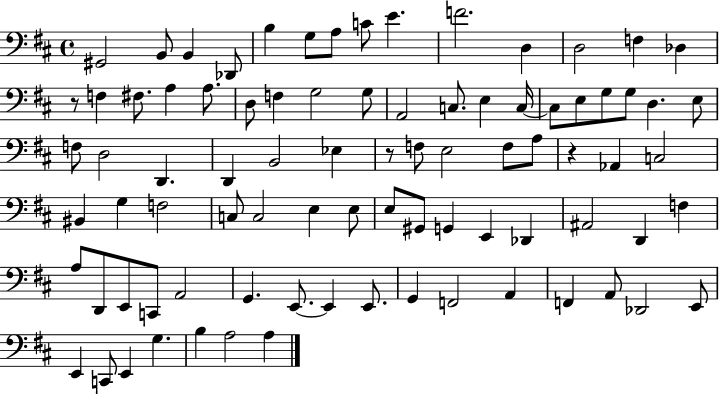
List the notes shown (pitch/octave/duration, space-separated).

G#2/h B2/e B2/q Db2/e B3/q G3/e A3/e C4/e E4/q. F4/h. D3/q D3/h F3/q Db3/q R/e F3/q F#3/e. A3/q A3/e. D3/e F3/q G3/h G3/e A2/h C3/e. E3/q C3/s C3/e E3/e G3/e G3/e D3/q. E3/e F3/e D3/h D2/q. D2/q B2/h Eb3/q R/e F3/e E3/h F3/e A3/e R/q Ab2/q C3/h B#2/q G3/q F3/h C3/e C3/h E3/q E3/e E3/e G#2/e G2/q E2/q Db2/q A#2/h D2/q F3/q A3/e D2/e E2/e C2/e A2/h G2/q. E2/e. E2/q E2/e. G2/q F2/h A2/q F2/q A2/e Db2/h E2/e E2/q C2/e E2/q G3/q. B3/q A3/h A3/q